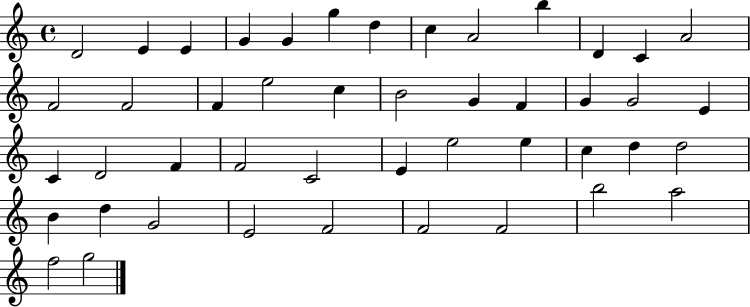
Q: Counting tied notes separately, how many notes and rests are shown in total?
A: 46